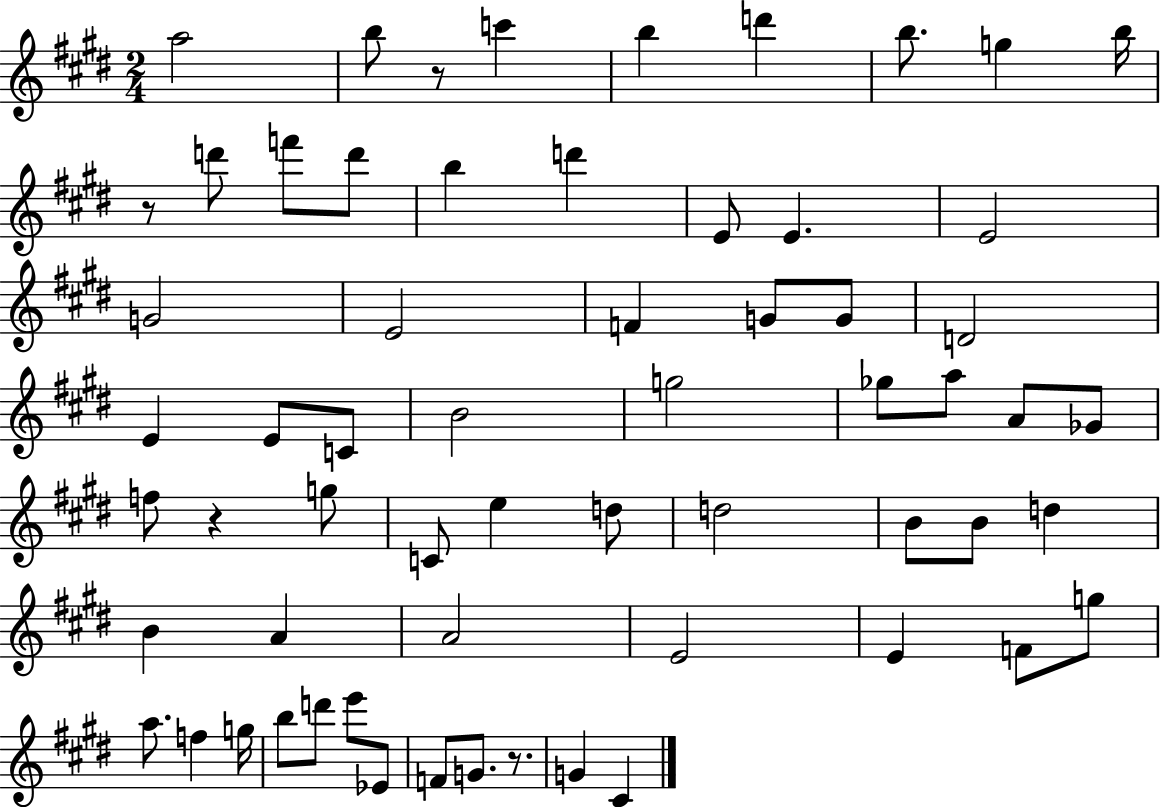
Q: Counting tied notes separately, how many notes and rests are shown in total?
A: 62